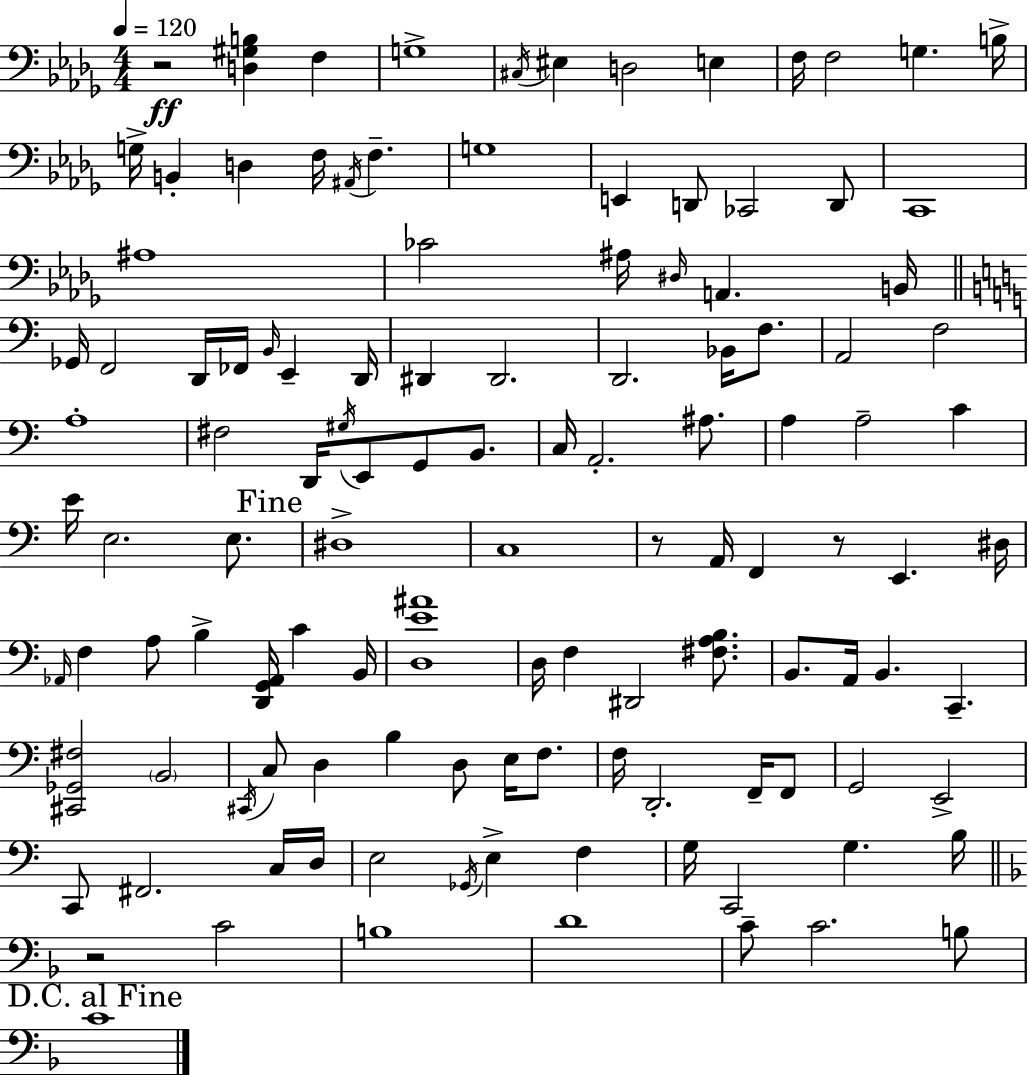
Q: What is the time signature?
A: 4/4